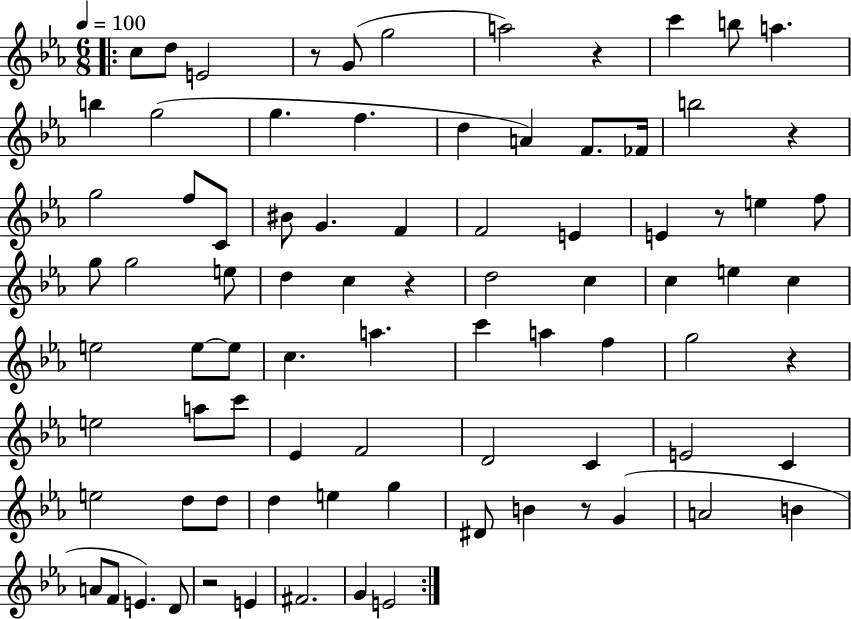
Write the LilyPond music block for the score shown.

{
  \clef treble
  \numericTimeSignature
  \time 6/8
  \key ees \major
  \tempo 4 = 100
  \repeat volta 2 { \bar ".|:" c''8 d''8 e'2 | r8 g'8( g''2 | a''2) r4 | c'''4 b''8 a''4. | \break b''4 g''2( | g''4. f''4. | d''4 a'4) f'8. fes'16 | b''2 r4 | \break g''2 f''8 c'8 | bis'8 g'4. f'4 | f'2 e'4 | e'4 r8 e''4 f''8 | \break g''8 g''2 e''8 | d''4 c''4 r4 | d''2 c''4 | c''4 e''4 c''4 | \break e''2 e''8~ e''8 | c''4. a''4. | c'''4 a''4 f''4 | g''2 r4 | \break e''2 a''8 c'''8 | ees'4 f'2 | d'2 c'4 | e'2 c'4 | \break e''2 d''8 d''8 | d''4 e''4 g''4 | dis'8 b'4 r8 g'4( | a'2 b'4 | \break a'8 f'8 e'4.) d'8 | r2 e'4 | fis'2. | g'4 e'2 | \break }
}